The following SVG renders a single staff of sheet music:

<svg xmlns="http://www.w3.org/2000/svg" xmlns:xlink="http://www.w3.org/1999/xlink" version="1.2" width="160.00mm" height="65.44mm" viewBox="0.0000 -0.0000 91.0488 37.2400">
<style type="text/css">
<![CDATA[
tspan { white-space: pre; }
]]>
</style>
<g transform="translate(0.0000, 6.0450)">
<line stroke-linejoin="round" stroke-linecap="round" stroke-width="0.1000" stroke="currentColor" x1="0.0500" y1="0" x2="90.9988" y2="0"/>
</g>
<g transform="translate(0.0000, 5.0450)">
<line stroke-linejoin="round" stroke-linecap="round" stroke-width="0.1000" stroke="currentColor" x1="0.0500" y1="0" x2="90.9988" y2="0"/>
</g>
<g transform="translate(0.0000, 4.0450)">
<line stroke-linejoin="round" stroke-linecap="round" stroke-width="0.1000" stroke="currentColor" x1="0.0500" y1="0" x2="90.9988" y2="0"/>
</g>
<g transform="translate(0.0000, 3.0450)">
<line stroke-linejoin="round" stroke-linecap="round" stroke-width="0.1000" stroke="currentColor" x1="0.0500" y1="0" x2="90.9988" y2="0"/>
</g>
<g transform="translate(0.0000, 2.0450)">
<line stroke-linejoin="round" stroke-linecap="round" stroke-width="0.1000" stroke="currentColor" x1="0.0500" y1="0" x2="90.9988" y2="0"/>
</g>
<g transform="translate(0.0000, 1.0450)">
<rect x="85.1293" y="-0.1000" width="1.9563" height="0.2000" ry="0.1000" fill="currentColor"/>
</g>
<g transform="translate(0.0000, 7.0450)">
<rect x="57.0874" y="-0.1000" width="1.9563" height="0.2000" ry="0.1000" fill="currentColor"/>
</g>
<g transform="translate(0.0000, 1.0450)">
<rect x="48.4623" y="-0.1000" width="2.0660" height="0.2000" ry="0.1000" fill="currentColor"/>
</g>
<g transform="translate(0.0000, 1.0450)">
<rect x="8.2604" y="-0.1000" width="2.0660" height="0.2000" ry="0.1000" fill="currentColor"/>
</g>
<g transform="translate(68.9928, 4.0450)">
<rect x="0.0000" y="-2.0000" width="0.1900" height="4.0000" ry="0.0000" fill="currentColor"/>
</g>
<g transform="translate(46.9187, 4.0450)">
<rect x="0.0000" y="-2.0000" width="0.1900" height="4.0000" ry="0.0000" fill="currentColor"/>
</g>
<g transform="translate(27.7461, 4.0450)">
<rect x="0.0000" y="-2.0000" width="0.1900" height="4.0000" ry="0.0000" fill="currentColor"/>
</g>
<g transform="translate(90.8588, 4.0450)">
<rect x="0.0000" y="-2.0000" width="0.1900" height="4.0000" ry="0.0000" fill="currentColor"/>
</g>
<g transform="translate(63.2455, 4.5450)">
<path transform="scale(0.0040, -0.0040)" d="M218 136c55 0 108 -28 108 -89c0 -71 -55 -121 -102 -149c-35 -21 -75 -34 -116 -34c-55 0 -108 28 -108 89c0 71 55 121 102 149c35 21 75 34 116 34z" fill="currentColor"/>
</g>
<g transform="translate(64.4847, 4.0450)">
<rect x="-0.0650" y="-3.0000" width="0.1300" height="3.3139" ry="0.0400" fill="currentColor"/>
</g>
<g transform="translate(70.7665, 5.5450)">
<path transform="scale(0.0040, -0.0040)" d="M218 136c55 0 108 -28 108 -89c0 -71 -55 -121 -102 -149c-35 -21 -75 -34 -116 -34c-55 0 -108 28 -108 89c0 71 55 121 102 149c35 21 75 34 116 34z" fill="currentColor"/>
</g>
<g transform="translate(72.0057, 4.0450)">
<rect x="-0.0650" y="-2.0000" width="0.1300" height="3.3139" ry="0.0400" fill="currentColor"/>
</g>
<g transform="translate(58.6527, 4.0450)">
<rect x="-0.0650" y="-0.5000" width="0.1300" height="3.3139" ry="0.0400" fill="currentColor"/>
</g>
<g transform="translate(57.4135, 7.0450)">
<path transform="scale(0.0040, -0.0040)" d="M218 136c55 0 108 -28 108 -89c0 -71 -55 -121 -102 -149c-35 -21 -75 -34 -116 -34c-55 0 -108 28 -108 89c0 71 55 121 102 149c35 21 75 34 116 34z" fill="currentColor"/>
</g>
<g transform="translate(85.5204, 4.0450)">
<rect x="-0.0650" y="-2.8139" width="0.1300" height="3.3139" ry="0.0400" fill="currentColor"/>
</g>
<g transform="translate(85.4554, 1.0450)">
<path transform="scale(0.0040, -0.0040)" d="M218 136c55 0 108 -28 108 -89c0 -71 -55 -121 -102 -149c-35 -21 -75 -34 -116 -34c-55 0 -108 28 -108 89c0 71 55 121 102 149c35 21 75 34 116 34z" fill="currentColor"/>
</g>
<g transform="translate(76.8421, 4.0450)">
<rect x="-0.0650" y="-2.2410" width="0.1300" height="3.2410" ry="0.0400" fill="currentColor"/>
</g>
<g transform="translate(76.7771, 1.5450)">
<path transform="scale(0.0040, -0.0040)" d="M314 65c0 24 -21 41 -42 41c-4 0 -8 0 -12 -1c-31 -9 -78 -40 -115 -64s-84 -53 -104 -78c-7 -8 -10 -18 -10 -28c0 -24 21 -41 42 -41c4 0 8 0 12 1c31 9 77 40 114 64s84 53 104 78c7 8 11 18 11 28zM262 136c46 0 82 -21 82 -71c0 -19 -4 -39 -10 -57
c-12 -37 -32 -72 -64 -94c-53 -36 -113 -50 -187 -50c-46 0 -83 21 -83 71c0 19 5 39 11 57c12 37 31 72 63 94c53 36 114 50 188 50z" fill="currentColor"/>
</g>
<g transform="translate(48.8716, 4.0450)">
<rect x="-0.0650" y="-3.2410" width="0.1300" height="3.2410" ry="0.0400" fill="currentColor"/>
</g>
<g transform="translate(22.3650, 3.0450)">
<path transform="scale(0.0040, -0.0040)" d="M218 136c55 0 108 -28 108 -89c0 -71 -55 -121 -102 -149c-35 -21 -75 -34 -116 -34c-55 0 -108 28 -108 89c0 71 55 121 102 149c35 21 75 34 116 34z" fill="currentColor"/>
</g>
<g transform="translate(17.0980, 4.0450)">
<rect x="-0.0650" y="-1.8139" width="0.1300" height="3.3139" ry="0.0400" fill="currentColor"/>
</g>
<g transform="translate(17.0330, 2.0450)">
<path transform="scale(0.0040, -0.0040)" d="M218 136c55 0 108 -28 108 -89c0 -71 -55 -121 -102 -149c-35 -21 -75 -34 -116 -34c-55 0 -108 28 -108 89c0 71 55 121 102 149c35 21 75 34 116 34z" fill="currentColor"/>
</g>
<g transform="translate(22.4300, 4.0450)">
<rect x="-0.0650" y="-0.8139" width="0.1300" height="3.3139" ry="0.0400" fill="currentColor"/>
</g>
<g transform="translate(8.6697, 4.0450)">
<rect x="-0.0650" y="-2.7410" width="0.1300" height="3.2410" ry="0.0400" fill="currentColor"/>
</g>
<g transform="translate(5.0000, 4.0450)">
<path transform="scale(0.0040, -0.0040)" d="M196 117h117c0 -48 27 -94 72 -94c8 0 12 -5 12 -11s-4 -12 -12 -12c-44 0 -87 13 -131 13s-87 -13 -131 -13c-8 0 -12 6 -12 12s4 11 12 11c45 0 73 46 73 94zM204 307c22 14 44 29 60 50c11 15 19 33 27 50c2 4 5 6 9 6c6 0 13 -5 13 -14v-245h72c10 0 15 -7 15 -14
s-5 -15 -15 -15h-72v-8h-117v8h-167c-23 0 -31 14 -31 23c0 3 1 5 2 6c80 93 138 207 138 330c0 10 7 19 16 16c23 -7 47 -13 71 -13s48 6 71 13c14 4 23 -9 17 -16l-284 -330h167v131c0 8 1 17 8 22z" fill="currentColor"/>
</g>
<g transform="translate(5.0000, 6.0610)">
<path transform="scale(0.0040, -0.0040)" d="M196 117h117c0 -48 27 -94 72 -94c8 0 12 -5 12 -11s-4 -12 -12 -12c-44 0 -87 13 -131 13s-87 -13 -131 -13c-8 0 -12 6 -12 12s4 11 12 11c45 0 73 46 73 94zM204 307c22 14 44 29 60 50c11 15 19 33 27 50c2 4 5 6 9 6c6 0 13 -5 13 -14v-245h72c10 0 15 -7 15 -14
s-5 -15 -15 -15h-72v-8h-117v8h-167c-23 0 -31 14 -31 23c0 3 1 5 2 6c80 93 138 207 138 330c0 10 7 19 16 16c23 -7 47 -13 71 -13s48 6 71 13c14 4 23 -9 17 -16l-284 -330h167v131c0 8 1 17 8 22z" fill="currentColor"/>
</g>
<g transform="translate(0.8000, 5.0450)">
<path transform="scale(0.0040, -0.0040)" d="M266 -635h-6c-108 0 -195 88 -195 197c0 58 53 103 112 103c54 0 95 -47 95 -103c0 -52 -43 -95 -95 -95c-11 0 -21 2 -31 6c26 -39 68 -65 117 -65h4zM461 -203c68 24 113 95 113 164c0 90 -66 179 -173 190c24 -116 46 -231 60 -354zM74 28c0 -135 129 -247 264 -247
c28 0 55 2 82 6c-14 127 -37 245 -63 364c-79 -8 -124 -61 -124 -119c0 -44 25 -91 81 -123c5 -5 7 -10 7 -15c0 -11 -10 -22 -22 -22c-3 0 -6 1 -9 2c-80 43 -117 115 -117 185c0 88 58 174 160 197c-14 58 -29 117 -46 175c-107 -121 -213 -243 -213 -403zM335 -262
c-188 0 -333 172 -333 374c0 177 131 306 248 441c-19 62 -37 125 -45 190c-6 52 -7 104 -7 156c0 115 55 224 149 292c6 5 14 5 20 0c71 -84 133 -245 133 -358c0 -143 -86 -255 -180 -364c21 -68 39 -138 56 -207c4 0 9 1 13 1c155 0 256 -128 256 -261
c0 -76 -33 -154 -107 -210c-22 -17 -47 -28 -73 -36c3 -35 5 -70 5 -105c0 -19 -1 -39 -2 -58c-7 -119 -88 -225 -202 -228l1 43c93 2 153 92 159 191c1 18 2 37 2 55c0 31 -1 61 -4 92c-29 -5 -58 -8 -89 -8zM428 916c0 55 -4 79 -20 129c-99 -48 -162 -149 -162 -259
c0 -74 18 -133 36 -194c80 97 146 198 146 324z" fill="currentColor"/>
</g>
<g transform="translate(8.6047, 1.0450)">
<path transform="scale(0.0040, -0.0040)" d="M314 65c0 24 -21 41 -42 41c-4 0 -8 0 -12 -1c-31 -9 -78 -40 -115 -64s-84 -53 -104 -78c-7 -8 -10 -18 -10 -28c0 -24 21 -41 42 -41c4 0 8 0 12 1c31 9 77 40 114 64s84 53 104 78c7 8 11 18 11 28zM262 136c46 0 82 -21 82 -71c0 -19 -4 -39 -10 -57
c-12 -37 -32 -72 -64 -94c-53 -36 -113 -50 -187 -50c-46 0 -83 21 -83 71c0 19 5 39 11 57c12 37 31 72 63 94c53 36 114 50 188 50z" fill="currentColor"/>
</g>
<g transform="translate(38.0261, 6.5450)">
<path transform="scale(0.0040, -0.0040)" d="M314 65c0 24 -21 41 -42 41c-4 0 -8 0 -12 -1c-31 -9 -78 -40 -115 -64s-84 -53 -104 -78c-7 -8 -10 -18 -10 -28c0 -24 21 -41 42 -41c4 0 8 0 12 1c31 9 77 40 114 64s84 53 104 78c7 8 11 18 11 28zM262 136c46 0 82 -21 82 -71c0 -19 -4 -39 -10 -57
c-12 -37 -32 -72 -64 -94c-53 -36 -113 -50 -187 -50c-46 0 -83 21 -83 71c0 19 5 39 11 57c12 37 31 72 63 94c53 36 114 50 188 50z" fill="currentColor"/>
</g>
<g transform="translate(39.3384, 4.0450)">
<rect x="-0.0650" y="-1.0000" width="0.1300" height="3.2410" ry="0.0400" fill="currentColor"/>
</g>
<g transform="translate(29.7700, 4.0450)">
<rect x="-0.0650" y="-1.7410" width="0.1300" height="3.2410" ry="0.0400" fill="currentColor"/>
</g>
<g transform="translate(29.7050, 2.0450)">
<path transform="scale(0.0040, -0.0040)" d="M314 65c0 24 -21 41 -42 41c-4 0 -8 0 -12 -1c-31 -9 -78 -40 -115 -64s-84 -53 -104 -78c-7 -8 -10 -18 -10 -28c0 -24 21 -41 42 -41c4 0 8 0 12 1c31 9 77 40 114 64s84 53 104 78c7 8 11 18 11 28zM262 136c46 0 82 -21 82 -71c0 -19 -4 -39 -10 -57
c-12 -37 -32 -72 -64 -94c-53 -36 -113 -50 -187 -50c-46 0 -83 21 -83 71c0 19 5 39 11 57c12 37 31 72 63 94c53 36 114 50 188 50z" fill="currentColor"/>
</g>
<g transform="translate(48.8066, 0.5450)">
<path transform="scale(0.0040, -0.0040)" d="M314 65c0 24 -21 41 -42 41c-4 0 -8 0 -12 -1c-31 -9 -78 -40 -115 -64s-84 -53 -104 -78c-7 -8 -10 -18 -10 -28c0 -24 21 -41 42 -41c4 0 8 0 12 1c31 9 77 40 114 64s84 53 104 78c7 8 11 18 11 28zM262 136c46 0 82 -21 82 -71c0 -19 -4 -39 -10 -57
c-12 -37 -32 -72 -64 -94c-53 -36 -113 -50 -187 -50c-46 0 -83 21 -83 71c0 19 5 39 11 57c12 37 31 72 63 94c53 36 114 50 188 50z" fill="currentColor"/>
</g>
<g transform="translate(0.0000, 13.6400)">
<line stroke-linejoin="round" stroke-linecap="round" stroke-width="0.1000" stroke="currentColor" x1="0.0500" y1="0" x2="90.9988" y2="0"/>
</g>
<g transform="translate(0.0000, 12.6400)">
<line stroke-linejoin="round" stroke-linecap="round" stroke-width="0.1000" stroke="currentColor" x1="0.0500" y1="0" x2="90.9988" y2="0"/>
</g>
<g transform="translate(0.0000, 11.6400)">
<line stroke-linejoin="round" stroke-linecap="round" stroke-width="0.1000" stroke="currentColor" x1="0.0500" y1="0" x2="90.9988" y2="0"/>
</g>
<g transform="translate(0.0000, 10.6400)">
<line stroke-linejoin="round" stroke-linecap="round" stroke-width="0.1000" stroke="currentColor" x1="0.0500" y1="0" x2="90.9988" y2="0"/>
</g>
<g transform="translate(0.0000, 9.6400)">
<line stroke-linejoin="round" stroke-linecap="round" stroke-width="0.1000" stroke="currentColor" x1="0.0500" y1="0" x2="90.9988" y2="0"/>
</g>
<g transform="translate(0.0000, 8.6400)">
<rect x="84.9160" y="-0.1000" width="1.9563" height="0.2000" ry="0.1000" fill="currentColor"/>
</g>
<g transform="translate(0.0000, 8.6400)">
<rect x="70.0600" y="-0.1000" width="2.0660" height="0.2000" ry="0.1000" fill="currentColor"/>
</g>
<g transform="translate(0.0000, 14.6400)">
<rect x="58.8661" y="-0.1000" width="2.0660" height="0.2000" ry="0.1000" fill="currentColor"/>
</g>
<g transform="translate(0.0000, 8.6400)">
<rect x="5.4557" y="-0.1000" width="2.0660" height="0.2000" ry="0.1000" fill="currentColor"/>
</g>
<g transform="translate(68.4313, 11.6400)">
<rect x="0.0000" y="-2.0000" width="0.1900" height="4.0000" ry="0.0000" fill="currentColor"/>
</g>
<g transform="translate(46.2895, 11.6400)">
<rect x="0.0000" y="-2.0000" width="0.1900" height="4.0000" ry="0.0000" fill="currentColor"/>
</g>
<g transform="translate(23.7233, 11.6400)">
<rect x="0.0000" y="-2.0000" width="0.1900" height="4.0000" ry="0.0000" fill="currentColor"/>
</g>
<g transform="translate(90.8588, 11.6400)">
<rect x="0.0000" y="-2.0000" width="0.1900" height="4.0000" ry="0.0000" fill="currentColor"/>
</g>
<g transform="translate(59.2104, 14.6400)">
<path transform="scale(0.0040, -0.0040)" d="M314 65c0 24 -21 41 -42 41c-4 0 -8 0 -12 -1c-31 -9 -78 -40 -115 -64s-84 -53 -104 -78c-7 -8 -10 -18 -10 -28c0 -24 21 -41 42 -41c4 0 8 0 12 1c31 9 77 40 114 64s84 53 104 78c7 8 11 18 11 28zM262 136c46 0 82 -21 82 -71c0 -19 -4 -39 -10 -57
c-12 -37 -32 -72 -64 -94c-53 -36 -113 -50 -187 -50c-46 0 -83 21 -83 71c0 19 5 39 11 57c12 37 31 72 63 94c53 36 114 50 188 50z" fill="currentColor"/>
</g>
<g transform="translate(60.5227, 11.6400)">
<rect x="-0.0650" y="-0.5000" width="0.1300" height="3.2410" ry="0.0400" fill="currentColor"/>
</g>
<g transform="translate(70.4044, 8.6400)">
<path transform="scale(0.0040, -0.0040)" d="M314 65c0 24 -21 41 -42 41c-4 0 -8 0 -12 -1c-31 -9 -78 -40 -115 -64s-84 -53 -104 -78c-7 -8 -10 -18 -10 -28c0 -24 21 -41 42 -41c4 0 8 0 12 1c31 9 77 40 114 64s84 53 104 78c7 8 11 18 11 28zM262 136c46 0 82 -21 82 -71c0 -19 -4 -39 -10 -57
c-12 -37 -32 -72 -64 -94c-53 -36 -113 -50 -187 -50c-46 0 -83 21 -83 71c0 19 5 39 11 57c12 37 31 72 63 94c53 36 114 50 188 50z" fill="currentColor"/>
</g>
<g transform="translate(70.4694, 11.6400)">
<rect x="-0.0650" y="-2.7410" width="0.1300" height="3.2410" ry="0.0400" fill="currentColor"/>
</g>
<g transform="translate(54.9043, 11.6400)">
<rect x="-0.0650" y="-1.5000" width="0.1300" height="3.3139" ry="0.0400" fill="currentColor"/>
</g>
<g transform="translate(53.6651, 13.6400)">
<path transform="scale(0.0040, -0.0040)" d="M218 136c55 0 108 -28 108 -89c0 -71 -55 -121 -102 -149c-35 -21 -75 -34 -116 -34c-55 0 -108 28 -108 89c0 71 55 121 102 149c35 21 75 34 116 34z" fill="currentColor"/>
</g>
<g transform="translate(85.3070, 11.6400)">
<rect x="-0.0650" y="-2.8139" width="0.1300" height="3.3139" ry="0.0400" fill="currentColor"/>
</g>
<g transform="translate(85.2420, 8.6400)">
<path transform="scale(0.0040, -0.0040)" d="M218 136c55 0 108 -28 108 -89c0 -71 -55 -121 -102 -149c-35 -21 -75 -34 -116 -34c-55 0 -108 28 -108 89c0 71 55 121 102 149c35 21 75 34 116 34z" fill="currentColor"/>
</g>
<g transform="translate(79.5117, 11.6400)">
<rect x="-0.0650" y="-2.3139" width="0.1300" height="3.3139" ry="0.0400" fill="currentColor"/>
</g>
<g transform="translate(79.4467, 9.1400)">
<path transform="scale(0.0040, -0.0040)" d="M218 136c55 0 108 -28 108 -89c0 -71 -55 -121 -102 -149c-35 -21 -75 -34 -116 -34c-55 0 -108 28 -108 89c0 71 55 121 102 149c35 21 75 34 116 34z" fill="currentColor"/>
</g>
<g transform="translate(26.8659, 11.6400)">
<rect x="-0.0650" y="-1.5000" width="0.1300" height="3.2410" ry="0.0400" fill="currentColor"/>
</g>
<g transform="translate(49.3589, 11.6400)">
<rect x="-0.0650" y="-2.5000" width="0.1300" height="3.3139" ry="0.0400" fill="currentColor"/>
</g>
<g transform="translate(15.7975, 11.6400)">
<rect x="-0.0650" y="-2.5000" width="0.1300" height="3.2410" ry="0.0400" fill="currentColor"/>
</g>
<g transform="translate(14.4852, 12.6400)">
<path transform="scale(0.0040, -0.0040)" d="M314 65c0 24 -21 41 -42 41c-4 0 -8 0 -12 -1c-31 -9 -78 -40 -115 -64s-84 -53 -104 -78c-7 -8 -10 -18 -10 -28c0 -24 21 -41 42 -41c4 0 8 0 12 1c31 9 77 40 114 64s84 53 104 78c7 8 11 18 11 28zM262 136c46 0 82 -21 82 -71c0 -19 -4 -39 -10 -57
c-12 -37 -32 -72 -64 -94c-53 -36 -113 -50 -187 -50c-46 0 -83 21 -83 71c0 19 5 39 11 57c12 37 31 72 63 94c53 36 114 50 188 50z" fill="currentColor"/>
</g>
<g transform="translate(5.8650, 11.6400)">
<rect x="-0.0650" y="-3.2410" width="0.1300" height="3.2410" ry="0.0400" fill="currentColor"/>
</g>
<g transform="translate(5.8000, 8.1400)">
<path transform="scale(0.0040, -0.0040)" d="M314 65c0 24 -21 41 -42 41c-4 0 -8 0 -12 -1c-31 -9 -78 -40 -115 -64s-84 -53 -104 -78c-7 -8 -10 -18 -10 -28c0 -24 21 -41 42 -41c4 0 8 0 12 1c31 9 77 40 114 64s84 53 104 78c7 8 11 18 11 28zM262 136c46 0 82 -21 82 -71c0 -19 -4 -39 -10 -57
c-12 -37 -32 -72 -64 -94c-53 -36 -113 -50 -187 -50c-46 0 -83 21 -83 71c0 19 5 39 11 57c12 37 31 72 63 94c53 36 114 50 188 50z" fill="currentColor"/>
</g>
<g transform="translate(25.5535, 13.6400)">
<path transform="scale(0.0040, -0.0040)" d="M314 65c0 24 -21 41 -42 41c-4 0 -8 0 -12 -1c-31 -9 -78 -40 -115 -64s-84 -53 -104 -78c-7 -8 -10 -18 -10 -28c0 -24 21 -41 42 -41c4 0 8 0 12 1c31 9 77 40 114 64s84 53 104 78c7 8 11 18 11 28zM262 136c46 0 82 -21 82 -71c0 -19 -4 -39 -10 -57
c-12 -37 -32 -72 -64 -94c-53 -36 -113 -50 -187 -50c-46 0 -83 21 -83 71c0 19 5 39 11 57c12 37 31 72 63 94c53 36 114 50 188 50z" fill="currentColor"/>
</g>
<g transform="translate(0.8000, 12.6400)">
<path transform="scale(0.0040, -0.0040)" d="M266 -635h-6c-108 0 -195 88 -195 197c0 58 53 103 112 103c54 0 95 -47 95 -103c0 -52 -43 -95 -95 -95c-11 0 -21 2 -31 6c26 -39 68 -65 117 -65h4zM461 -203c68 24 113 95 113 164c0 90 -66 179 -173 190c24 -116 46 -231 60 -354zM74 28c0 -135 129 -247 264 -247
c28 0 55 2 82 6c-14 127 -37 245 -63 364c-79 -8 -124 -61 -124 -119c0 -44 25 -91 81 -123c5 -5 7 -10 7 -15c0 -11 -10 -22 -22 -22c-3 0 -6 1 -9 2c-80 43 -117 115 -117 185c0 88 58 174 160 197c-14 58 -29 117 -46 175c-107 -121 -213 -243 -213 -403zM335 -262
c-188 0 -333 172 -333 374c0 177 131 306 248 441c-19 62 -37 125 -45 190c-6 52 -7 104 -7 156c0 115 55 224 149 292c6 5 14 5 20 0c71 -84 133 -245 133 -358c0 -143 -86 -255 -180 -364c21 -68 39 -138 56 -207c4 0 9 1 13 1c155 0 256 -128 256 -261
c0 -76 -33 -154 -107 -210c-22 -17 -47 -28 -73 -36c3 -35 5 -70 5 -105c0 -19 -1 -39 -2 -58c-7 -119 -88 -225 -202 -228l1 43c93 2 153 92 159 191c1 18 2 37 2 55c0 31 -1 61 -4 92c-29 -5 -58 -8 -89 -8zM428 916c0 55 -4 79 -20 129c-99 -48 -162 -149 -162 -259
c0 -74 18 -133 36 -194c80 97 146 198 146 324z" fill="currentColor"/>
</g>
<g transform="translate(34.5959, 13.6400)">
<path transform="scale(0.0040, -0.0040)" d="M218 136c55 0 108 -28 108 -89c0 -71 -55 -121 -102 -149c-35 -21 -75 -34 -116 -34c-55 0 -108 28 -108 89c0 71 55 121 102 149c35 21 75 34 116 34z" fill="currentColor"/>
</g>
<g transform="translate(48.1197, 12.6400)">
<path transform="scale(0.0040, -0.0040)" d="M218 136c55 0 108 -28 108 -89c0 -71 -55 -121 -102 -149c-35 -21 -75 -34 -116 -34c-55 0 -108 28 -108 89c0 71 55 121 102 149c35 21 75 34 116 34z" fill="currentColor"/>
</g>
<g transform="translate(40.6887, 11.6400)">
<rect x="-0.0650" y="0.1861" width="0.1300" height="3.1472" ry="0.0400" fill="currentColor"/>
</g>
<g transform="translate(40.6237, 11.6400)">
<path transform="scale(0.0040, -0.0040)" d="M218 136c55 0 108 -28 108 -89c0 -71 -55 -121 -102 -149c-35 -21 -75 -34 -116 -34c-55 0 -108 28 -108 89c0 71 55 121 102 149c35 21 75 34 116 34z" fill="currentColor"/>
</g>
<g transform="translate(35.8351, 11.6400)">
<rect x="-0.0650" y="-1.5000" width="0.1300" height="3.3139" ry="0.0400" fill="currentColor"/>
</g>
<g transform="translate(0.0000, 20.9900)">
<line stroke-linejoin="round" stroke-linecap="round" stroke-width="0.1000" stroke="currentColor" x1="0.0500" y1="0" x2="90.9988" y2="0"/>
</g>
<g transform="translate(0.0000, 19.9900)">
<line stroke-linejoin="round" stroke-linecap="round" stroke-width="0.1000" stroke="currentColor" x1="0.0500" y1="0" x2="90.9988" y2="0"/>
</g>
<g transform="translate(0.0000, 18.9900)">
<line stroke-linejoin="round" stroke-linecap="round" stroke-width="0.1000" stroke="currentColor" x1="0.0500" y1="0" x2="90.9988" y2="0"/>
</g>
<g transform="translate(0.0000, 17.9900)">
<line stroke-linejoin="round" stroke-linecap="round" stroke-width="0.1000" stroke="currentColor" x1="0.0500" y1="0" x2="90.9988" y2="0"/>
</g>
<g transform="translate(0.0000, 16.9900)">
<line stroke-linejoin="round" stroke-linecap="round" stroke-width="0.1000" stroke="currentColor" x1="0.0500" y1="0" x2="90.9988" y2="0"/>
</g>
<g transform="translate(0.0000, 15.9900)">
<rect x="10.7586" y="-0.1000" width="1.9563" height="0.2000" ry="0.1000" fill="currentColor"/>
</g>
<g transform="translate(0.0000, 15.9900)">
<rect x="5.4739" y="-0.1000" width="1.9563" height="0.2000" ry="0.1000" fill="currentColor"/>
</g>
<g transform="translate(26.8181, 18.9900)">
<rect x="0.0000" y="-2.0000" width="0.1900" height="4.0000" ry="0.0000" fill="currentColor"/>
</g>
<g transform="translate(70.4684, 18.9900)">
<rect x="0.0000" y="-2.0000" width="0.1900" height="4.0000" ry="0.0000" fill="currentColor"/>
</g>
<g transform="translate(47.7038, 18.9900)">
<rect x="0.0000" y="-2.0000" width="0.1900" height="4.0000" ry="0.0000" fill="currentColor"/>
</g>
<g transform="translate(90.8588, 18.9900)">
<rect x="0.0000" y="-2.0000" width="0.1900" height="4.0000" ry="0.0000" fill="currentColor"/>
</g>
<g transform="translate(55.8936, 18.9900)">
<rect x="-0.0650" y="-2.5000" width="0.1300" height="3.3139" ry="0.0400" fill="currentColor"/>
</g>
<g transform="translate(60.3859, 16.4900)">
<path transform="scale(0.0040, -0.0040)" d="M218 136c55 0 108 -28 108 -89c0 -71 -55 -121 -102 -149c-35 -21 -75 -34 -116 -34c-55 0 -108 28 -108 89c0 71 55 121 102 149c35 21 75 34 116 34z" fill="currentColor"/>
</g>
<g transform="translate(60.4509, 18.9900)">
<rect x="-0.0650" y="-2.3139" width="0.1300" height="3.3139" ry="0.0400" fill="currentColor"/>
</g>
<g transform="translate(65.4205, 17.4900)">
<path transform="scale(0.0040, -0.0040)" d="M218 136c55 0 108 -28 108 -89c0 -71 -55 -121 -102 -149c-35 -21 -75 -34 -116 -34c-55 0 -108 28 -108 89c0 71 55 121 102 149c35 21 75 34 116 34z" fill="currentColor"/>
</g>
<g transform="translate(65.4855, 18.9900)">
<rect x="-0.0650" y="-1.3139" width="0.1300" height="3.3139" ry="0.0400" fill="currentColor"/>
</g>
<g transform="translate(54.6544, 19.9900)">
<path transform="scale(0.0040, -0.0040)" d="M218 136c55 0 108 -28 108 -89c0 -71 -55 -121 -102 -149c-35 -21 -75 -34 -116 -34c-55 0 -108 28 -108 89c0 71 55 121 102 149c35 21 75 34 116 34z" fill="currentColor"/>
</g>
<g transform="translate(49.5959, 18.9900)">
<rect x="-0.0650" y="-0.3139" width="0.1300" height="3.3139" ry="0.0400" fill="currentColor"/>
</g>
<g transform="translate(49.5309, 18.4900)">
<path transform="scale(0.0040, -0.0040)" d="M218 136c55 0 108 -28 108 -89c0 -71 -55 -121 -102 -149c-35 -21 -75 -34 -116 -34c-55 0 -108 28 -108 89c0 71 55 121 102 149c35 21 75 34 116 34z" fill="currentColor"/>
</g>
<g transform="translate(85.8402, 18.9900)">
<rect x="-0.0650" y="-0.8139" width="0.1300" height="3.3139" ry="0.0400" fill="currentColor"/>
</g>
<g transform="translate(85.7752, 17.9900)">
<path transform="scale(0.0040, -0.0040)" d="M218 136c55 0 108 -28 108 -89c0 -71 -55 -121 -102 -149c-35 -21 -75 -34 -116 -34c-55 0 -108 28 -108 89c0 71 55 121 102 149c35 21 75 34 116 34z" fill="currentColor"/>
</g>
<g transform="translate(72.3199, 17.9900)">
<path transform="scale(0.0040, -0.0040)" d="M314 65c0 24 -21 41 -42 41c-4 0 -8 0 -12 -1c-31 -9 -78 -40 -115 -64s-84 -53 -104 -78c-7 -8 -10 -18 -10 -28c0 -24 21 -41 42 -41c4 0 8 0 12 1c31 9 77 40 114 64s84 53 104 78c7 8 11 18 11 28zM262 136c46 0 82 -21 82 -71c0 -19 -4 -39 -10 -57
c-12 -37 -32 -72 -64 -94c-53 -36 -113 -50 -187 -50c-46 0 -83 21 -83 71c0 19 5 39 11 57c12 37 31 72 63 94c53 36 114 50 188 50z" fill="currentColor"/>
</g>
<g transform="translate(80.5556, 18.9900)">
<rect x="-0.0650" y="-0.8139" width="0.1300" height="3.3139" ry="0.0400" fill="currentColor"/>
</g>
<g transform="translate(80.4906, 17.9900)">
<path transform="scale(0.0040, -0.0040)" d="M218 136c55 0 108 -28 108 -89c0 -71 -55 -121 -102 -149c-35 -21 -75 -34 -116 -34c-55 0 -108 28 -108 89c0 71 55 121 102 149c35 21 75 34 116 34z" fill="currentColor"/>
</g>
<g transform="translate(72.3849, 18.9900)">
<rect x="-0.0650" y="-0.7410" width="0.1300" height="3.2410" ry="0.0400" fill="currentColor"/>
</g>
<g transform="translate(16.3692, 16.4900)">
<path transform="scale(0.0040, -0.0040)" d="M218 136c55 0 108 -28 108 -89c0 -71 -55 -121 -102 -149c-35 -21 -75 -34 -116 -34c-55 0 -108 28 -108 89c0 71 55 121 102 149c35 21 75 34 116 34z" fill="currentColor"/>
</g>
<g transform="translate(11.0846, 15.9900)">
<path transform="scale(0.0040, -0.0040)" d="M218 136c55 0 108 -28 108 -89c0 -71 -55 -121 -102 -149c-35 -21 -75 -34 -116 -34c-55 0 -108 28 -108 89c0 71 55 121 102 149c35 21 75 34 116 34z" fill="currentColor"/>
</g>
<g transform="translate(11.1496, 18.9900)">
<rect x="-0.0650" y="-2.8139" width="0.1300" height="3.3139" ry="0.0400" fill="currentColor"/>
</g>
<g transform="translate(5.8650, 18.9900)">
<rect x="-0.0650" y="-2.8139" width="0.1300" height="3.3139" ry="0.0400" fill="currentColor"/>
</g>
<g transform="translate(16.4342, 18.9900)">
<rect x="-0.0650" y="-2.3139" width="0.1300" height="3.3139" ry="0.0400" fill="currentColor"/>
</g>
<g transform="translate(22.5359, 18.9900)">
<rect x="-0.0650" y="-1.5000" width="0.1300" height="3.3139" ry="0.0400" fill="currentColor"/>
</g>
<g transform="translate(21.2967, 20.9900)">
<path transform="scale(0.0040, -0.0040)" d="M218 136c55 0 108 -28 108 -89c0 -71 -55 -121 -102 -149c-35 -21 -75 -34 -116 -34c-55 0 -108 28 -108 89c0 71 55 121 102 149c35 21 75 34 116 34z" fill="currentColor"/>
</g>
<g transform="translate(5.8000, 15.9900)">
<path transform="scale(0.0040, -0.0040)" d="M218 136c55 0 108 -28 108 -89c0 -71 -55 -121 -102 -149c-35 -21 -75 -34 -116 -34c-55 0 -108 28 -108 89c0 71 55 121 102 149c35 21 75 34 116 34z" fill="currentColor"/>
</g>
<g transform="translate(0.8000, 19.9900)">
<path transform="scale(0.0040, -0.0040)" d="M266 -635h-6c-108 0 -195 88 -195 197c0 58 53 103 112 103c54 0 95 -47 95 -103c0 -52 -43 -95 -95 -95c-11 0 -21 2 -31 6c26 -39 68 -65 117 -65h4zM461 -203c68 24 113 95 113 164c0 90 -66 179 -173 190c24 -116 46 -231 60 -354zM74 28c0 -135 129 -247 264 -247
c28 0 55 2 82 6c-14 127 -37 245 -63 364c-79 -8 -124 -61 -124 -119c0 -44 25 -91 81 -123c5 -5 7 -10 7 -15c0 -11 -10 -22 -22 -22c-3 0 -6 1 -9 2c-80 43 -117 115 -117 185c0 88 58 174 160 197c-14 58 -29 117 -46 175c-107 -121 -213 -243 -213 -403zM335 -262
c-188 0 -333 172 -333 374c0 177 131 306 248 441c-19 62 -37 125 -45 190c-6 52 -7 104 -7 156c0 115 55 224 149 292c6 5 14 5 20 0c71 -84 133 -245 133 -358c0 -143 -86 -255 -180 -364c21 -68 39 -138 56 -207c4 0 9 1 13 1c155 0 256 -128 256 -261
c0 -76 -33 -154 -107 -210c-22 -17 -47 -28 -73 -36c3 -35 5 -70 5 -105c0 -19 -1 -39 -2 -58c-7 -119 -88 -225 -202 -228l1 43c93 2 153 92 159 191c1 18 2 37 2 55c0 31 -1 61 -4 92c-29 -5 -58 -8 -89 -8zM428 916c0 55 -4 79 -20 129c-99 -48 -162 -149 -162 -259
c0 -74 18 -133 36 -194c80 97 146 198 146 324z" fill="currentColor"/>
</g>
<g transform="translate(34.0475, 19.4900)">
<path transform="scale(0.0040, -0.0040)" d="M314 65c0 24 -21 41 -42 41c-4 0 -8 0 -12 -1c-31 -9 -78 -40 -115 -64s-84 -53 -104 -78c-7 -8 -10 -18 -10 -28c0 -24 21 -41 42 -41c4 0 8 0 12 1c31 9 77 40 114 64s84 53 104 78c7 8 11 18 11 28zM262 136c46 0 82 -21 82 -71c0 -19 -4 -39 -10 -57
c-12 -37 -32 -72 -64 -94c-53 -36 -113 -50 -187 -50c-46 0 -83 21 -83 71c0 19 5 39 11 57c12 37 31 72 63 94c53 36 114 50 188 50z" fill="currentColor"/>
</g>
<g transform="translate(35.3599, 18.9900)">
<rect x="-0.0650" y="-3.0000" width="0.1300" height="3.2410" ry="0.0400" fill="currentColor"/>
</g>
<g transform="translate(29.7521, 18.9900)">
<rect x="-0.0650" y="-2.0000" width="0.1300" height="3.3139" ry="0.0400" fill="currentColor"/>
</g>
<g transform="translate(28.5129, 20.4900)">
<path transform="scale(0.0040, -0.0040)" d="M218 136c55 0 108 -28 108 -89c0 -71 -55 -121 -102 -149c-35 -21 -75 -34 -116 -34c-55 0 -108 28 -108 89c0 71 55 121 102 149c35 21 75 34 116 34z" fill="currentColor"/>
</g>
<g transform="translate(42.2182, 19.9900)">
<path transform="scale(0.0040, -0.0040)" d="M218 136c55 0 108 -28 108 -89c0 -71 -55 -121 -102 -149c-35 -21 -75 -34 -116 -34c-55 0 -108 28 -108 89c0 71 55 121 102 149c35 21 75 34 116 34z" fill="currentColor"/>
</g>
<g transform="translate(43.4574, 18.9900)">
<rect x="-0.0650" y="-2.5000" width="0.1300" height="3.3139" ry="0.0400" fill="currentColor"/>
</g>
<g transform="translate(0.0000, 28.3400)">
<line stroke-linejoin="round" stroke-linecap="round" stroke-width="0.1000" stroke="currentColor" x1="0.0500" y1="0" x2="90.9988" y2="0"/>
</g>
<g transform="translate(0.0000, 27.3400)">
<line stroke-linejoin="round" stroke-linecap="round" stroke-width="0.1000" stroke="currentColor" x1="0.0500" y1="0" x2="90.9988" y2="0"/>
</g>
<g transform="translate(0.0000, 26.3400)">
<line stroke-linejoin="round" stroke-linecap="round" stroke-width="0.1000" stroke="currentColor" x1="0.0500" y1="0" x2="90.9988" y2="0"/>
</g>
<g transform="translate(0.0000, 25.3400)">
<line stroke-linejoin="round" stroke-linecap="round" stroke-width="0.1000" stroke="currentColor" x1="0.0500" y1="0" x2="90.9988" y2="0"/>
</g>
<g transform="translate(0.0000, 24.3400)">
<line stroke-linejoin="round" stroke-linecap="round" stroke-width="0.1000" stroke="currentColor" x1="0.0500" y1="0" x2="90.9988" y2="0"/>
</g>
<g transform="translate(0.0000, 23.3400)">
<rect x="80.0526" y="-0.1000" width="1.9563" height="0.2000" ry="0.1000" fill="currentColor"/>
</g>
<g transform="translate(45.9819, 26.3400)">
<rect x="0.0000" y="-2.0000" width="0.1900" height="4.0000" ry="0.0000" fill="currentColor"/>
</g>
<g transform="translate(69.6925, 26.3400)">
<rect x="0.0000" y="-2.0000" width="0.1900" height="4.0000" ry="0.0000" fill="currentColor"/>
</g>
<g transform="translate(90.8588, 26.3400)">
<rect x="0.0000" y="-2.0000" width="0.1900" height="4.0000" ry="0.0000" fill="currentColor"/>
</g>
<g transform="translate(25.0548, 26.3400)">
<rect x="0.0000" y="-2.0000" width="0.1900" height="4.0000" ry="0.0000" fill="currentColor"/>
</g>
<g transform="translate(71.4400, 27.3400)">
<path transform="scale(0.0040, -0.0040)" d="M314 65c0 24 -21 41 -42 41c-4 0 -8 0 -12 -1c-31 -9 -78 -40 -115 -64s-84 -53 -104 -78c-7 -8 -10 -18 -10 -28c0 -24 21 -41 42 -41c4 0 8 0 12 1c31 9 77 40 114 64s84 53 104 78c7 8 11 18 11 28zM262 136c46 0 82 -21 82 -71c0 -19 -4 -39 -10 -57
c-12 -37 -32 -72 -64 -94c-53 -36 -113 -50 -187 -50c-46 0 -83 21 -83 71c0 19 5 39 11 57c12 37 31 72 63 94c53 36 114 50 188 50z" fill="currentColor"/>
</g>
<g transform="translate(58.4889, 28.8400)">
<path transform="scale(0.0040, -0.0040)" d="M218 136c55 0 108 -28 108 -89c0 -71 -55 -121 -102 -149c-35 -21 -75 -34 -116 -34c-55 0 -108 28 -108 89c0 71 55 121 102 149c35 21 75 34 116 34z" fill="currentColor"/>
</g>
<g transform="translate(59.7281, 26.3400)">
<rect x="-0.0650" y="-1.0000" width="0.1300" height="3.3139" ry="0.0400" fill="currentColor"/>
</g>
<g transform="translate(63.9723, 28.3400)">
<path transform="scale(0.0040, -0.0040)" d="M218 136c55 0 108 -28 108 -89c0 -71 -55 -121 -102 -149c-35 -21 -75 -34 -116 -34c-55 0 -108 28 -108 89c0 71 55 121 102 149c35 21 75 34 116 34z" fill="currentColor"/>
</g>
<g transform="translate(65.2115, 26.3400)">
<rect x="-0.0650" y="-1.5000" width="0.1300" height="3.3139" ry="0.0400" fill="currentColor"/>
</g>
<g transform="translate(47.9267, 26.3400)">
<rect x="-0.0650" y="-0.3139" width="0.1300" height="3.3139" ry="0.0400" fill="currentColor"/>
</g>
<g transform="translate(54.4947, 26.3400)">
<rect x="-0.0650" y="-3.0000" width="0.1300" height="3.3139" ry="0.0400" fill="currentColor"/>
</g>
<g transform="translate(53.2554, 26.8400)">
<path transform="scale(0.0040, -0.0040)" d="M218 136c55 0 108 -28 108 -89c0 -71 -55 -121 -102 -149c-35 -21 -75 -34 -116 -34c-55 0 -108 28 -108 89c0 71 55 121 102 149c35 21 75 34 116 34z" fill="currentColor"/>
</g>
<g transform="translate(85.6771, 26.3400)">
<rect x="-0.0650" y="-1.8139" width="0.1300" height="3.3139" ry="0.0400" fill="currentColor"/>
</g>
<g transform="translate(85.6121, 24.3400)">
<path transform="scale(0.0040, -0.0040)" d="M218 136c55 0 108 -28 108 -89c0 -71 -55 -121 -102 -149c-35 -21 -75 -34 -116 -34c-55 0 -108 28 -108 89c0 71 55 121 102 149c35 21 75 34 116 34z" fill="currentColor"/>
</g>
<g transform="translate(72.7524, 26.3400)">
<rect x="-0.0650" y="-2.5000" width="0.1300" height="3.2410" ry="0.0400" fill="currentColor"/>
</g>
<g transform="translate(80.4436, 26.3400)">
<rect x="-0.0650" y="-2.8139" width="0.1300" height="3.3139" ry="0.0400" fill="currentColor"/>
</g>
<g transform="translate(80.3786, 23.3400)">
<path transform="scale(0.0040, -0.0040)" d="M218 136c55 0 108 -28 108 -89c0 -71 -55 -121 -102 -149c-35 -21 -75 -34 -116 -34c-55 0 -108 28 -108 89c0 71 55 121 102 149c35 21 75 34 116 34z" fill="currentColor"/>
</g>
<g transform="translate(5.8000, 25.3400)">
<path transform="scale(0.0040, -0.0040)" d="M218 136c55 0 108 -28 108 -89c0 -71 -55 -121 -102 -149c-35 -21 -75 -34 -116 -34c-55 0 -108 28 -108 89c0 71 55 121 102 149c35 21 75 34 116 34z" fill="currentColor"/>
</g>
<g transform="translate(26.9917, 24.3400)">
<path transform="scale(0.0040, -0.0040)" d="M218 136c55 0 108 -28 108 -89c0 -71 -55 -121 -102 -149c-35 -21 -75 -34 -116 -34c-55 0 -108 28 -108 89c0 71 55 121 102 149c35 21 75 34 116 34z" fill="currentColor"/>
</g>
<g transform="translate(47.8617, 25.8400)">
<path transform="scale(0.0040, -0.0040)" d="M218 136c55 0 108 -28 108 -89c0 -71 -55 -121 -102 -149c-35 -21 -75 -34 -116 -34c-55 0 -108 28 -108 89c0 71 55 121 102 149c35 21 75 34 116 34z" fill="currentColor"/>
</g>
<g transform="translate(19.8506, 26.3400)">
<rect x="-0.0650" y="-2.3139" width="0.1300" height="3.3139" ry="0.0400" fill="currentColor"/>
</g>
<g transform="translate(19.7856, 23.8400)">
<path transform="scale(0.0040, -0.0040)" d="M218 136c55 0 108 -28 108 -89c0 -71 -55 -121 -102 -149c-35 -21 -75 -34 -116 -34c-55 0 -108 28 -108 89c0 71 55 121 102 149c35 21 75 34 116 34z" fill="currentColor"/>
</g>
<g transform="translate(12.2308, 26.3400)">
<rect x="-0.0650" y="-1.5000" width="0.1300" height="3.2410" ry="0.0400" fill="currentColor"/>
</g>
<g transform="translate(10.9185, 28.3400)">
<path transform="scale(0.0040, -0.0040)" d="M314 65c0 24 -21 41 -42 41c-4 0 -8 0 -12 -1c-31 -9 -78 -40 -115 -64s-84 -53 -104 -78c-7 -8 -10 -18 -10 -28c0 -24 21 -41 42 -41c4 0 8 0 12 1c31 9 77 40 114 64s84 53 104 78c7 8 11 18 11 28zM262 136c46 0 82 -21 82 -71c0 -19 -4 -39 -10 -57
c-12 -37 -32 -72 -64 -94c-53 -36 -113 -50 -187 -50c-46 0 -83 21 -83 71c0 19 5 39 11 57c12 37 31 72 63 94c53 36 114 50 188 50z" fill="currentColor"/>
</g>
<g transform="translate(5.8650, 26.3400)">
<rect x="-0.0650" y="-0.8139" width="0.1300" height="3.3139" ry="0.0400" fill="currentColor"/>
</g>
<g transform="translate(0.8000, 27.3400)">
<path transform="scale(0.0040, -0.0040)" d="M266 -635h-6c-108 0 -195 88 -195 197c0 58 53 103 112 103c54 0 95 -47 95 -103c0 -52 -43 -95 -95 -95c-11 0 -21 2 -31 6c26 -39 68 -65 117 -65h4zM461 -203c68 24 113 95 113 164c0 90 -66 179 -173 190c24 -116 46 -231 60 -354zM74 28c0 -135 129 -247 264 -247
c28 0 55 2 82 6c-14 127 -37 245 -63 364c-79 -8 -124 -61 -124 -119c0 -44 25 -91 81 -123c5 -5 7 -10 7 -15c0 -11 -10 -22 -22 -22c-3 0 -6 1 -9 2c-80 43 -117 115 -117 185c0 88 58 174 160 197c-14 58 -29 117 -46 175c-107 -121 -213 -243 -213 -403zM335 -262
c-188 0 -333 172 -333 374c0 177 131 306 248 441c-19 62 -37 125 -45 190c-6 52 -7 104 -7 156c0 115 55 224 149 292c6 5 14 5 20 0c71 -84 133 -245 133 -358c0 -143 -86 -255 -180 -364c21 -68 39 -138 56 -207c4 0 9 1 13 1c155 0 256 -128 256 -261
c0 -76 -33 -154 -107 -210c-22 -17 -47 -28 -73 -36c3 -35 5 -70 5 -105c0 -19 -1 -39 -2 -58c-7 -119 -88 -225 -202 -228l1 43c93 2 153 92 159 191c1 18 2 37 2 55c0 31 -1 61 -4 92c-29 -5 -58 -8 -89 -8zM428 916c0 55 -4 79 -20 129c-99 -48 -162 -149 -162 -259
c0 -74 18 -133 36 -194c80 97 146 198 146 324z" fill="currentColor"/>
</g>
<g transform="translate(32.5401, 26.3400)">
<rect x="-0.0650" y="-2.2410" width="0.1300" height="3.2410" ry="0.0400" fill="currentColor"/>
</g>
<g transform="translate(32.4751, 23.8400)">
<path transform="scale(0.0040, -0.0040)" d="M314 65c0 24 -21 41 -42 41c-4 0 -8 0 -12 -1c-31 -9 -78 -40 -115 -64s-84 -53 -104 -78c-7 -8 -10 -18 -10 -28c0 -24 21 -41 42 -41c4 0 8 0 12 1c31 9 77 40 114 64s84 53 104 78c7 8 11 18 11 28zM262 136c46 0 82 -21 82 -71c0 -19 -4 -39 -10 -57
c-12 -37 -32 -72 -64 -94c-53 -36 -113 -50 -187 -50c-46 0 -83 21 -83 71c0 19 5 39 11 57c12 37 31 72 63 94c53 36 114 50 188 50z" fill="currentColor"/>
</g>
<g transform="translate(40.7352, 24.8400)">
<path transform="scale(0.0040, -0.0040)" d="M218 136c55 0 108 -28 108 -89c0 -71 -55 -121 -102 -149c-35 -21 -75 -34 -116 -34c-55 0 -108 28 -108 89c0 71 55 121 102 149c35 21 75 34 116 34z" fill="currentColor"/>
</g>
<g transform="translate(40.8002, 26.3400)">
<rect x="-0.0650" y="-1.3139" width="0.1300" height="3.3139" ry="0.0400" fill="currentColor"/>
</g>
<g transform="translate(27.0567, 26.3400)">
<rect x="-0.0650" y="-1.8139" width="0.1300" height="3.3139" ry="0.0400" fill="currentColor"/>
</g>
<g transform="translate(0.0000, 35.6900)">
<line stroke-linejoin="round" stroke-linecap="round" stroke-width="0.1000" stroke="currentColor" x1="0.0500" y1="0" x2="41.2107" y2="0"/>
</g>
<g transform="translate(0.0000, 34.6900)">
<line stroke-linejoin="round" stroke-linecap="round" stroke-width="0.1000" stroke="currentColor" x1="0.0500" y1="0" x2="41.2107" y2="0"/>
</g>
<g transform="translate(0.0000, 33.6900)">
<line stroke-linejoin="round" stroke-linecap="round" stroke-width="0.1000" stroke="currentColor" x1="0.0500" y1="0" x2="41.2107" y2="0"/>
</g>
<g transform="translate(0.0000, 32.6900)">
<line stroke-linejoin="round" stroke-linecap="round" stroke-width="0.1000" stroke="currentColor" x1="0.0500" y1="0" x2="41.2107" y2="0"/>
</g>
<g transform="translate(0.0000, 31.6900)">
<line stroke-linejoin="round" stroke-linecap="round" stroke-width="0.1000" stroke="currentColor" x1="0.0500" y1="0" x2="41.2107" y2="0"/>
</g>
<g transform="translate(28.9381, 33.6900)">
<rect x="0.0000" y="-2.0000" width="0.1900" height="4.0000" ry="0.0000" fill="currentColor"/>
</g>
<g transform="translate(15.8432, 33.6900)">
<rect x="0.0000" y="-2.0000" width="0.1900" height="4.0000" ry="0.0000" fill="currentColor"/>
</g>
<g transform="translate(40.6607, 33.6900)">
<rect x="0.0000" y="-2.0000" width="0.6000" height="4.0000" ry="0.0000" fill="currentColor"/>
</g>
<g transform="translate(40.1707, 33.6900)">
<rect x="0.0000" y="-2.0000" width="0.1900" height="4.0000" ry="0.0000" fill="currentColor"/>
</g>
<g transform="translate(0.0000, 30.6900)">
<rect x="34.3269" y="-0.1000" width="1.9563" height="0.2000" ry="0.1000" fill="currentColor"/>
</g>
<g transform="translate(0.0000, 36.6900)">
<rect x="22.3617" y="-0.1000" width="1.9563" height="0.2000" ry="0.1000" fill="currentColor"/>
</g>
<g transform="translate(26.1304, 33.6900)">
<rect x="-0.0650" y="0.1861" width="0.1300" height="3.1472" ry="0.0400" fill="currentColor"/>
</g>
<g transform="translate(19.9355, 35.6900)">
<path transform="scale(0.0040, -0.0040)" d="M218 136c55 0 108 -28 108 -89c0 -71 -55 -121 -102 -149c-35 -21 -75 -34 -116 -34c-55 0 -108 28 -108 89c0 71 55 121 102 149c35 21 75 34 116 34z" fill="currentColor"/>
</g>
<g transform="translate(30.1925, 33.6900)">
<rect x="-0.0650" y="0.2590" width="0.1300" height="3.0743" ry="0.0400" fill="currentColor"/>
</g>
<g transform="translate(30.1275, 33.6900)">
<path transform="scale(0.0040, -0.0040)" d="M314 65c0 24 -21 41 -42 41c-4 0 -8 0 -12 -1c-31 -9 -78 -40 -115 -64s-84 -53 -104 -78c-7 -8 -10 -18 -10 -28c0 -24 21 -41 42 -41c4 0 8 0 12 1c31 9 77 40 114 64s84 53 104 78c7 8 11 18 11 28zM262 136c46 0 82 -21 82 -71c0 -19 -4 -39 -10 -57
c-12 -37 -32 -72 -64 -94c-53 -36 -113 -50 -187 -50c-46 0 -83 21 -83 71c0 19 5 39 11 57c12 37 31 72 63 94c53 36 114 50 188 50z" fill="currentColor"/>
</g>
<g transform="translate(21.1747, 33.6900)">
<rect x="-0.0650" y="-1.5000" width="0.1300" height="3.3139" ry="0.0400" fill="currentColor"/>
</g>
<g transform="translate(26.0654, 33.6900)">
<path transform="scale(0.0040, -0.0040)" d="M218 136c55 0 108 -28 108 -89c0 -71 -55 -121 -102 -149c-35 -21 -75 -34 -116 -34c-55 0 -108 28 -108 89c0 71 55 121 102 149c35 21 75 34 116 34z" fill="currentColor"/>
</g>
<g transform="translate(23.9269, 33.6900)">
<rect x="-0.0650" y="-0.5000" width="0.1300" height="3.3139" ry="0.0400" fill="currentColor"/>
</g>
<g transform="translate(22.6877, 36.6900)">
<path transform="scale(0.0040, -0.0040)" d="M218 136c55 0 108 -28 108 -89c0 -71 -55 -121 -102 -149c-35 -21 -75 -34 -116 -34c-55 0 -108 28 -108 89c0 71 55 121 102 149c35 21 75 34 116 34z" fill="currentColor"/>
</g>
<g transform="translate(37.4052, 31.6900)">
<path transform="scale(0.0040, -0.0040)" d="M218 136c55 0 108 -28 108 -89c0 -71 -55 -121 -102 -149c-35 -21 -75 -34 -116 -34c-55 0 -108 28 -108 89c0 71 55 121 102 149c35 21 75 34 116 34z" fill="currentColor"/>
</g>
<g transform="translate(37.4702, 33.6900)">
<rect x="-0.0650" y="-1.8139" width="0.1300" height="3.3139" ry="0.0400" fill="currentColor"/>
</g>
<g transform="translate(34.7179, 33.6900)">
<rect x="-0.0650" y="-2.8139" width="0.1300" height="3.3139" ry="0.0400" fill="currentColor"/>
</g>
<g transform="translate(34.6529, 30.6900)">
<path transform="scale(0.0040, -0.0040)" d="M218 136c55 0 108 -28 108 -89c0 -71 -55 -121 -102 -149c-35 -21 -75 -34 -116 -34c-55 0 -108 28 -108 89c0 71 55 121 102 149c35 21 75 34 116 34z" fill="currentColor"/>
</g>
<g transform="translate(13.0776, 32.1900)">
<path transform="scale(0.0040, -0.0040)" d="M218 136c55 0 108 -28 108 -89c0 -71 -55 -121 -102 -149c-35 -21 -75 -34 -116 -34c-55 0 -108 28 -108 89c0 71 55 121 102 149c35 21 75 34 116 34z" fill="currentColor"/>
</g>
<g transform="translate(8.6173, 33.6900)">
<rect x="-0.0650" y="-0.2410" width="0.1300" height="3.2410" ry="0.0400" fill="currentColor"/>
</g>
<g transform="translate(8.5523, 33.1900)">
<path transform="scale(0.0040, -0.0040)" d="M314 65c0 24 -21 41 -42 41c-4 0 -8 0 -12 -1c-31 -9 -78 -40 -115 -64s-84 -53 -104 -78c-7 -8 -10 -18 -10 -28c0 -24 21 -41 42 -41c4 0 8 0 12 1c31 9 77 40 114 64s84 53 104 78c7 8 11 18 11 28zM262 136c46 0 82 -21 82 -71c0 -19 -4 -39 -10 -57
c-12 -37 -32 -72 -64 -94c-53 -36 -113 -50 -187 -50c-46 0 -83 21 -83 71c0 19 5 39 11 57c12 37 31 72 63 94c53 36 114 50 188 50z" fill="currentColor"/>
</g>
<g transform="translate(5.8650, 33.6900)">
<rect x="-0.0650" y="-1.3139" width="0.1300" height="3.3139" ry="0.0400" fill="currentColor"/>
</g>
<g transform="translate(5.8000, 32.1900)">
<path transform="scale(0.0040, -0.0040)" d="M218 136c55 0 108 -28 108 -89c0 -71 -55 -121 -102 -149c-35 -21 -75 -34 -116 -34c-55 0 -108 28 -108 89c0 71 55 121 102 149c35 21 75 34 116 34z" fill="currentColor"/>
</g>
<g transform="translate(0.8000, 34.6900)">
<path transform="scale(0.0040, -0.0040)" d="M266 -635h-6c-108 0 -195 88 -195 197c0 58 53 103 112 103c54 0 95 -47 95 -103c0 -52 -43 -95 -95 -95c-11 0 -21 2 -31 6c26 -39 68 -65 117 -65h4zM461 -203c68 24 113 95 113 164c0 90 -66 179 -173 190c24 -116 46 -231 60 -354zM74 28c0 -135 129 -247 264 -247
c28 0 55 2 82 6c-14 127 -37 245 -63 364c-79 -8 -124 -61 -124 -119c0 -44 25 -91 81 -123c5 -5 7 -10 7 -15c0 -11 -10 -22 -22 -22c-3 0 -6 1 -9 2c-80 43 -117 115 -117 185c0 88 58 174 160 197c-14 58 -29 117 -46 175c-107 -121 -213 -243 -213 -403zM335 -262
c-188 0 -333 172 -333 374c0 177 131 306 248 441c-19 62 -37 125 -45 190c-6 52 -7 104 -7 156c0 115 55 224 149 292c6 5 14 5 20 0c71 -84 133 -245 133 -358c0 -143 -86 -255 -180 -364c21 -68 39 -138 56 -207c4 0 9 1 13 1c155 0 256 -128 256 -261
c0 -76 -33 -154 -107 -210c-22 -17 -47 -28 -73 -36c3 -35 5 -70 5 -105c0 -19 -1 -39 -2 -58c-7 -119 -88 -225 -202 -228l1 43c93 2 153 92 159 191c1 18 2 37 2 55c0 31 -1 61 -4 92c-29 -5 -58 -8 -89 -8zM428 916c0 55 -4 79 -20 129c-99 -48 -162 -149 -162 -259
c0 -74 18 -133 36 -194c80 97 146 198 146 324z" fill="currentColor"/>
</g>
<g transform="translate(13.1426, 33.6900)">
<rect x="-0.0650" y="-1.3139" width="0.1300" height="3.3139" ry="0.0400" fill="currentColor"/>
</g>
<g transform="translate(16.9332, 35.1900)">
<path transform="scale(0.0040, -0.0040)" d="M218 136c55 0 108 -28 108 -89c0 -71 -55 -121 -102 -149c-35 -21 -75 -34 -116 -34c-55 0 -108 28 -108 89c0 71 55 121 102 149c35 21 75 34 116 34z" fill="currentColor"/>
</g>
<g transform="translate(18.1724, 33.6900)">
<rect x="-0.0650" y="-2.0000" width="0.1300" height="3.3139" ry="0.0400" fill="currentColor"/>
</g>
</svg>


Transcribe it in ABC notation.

X:1
T:
M:4/4
L:1/8
K:C
a4 f2 d2 | f4 D4 | b4 C2 A2 | F2 g4 a2 |
b4 G4 | E4 E2 B2 | G2 E2 C4 | a4 g2 a2 |
a2 a2 g2 E2 | F2 A4 G2 | c2 G2 g2 e2 | d4 d2 d2 |
d2 E4 g2 | f2 g4 e2 | c2 A2 D2 E2 | G4 a2 f2 |
e2 c4 e2 | F2 E2 C2 B2 | B4 a2 f2 |]